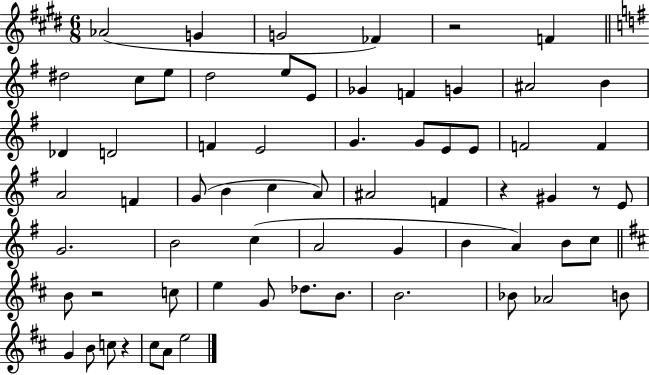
{
  \clef treble
  \numericTimeSignature
  \time 6/8
  \key e \major
  aes'2( g'4 | g'2 fes'4) | r2 f'4 | \bar "||" \break \key e \minor dis''2 c''8 e''8 | d''2 e''8 e'8 | ges'4 f'4 g'4 | ais'2 b'4 | \break des'4 d'2 | f'4 e'2 | g'4. g'8 e'8 e'8 | f'2 f'4 | \break a'2 f'4 | g'8( b'4 c''4 a'8) | ais'2 f'4 | r4 gis'4 r8 e'8 | \break g'2. | b'2 c''4( | a'2 g'4 | b'4 a'4) b'8 c''8 | \break \bar "||" \break \key b \minor b'8 r2 c''8 | e''4 g'8 des''8. b'8. | b'2. | bes'8 aes'2 b'8 | \break g'4 b'8 c''8 r4 | cis''8 a'8 e''2 | \bar "|."
}